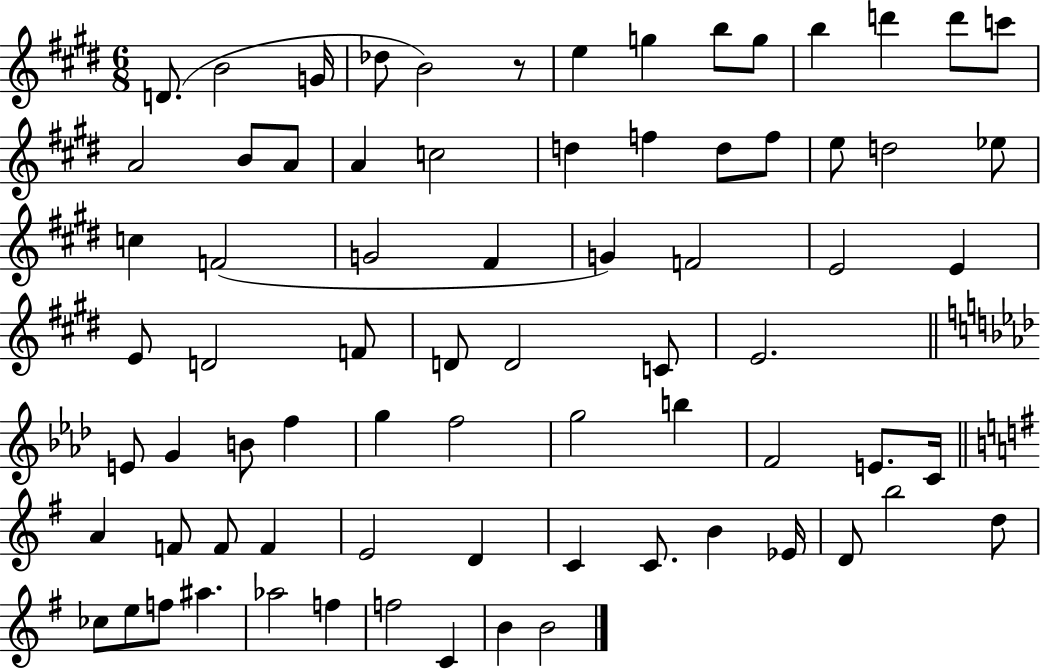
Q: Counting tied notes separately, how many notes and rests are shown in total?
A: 75